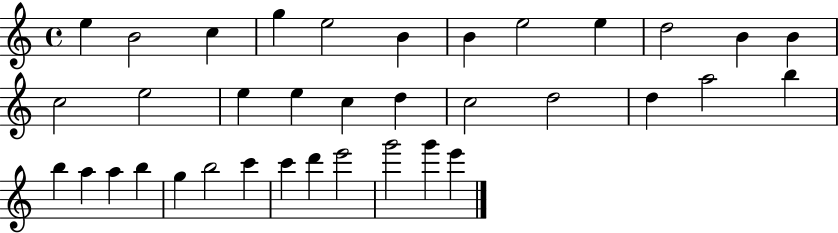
X:1
T:
M:C
L:1/8
K:C
e2 B4 c2 | g2 e4 B2 | B2 e4 e2 | d4 B2 B2 |
c4 e4 | e2 e2 c2 d2 | c4 d4 | d2 a4 b2 |
b2 a2 a2 b2 | g2 b4 c'2 | c'2 d'2 e'4 | g'4 g'2 e'2 |]